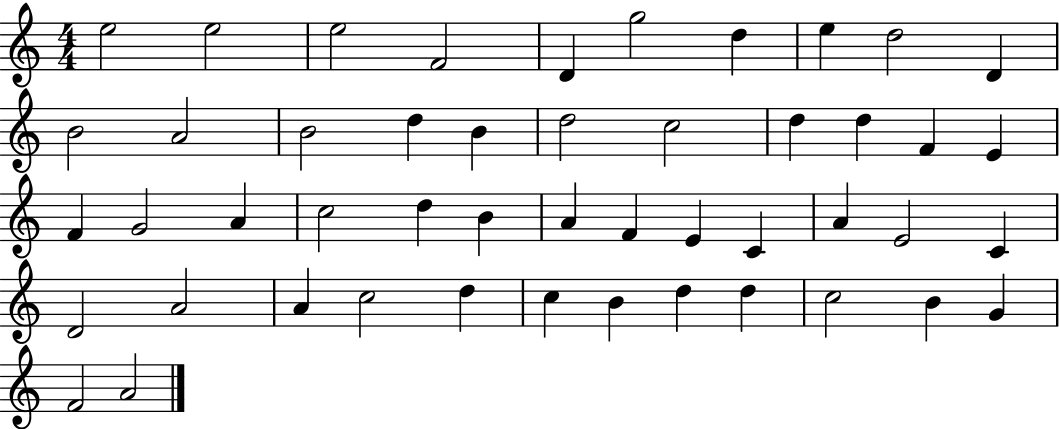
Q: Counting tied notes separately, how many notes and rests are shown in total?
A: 48